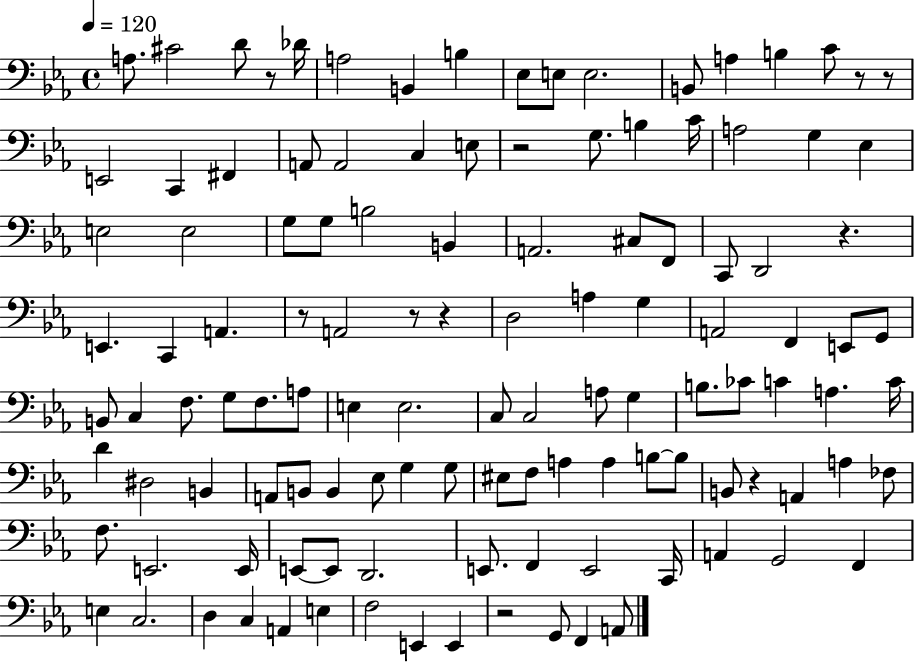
X:1
T:
M:C
L:1/8
Q:1/4=120
K:Eb clef=bass
=A,3/2 ^C4 D z _D/2 | =A,4 =B,,2 =B,2 | E, =E, =E,6 | =B,, =A,2 =B,2 C z z |
=E,,4 C,,2 ^F,,2 | =A,, =A,,4 C,2 =E, | z4 G,3/2 =B,2 C/2 | =A,4 G,2 E,2 |
=E,4 =E,4 | G, G, =B,4 =B,,2 | =A,,6 ^C, F,, | C,, D,,4 z3 |
=E,,3 C,,2 =A,,3 | z =A,,4 z z2 | D,4 =A,2 G,2 | =A,,4 F,,2 =E,, G,, |
=B,, C,2 F,3/2 G, F,3/2 =A, | =E,2 =E,6 | C, C,4 =A, G,2 | =B,3/2 _C =C2 =A,3 =C/2 |
D2 ^D,4 =B,,2 | =A,, =B,, =B,,2 E, G,2 G, | ^E, F, =A,2 =A,2 =B,- =B, | =B,, z2 =A,,2 =A,2 _F, |
F,3/2 =E,,6 =E,,/2 | =E,,- =E,, D,,6 | =E,,3/2 F,,2 =E,,4 C,,/2 | =A,,2 G,,4 F,,2 |
=E,2 C,6 | D,2 C,2 =A,,2 =E,2 | F,4 =E,,2 =E,,2 | z4 G,, F,,2 =A,, |]